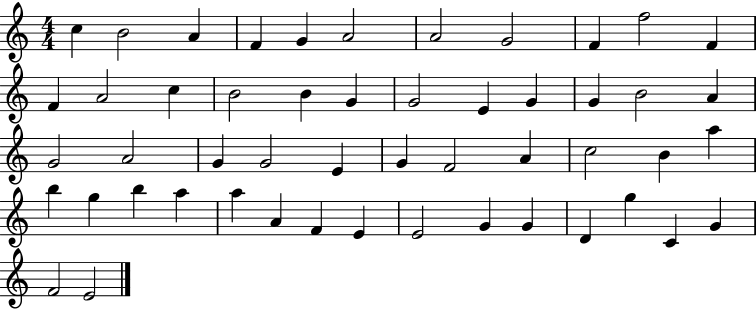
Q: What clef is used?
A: treble